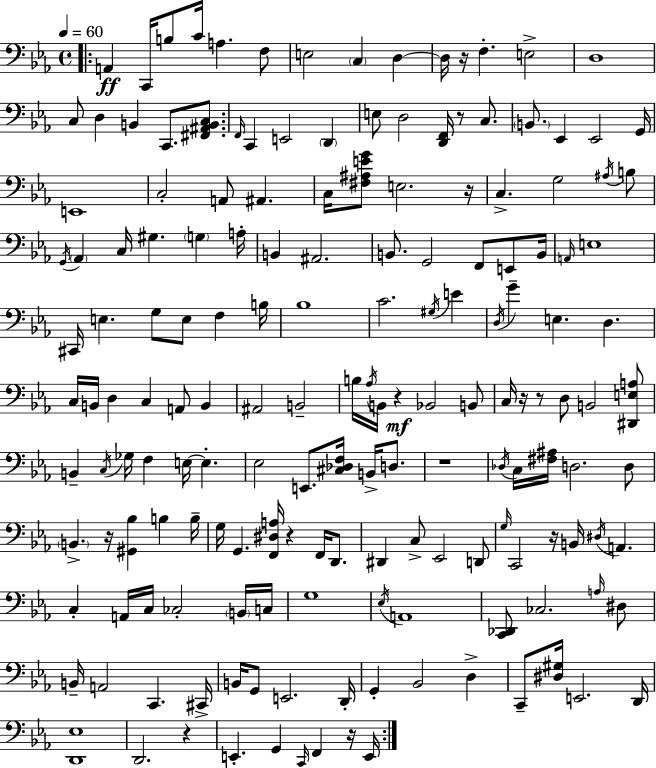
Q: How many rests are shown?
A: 12